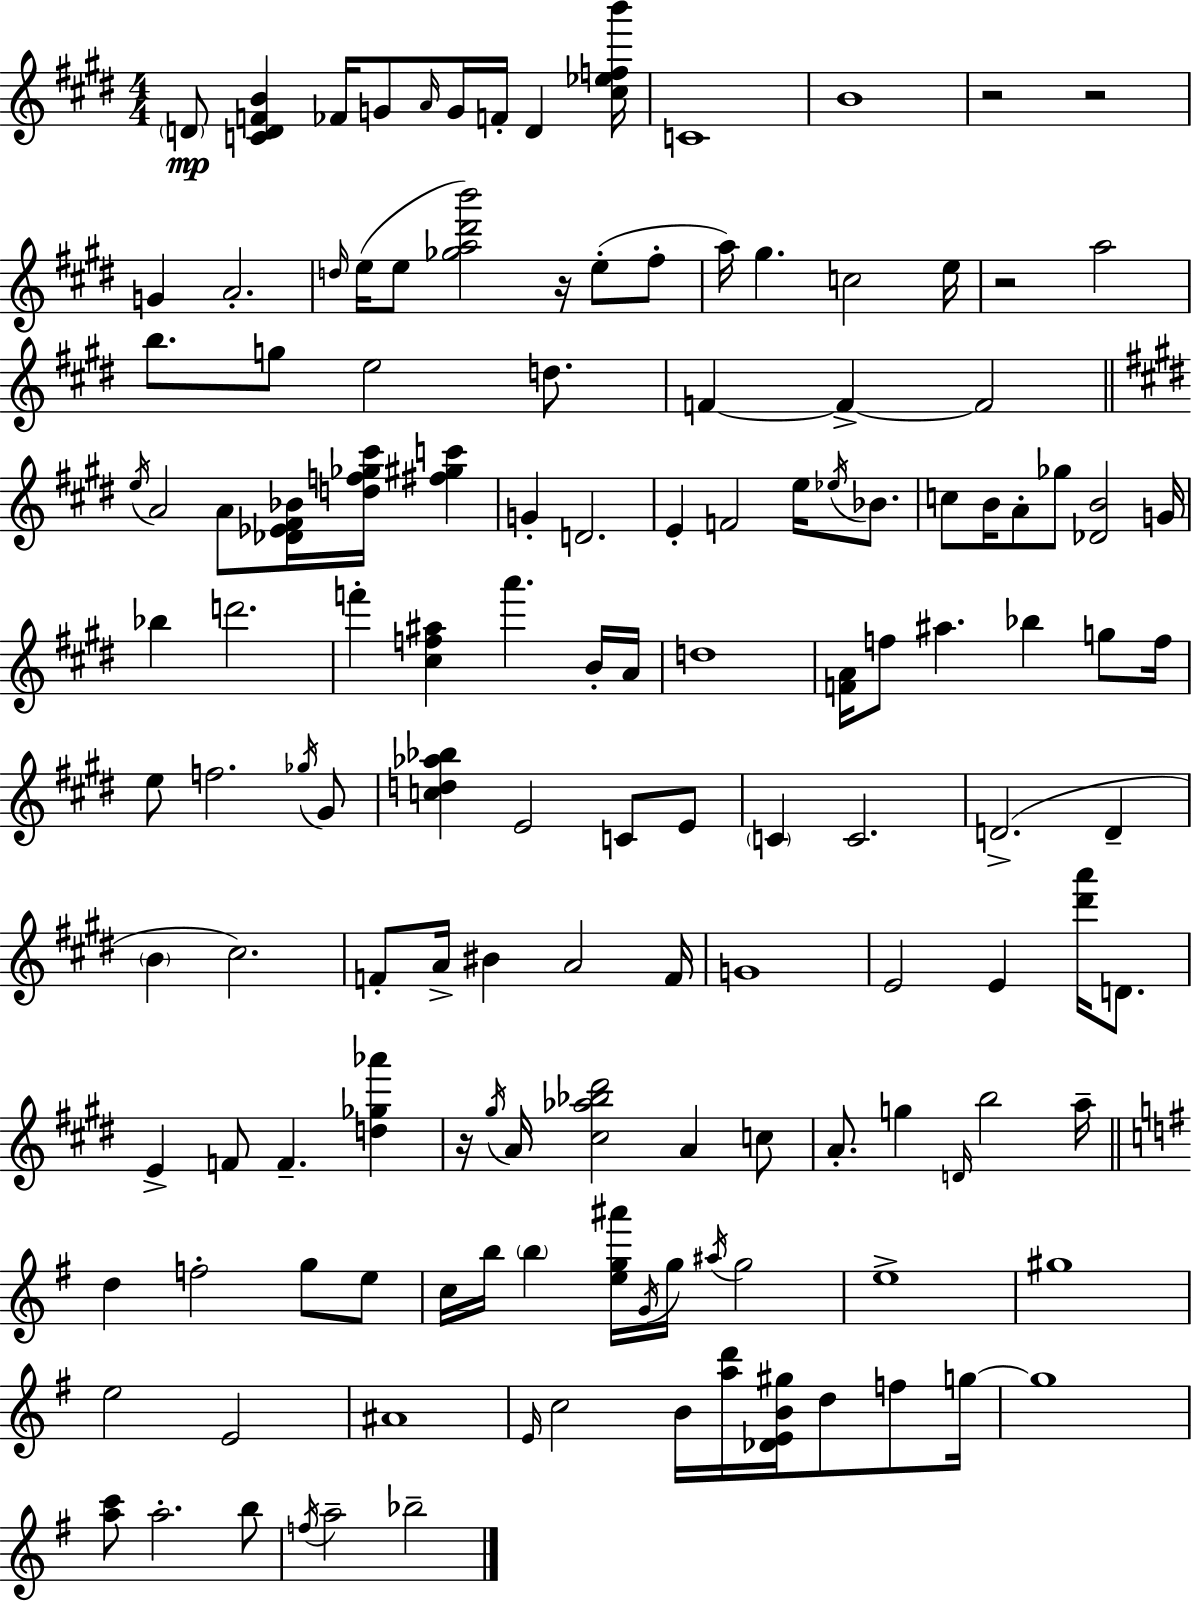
X:1
T:
M:4/4
L:1/8
K:E
!mp!=D [=C=D=FB]2 _F/2 =G {A/2} =G/2 .=F/2 =D2 [^c_e=fb']/2 | =C8 | B8 | z4 z4 |
=G2 .A6 | {=d/2} (e/2 e [_ga^d'b']4) z/2 (.e .f | a/2) g3 =c4 e/2 | z4 a4 |
b3/2 =g e4 =d3/2 | =F2- !accent!=F2- =F4 ||
K:E
{/e/2} A4 A [_D_EF_B]/2 [=d=f_gc']/2 [^f^g=c']2 | .=G2 =D6 | .E2 =F4 e/2 {/_e/2} _B3/2 | =c B/2 .A _g [_DB]4 =G/2 |
_b2 =d'6 | .=f'2 [c=f^a]2 =a'3 .B/2 =A/2 | =d8 | [=FA]/2 =f ^a3 _b2 =g =f/2 |
e =f6 {/_g/2} ^G | [=c=d_a_b]2 E4 =C E | =C2 =C6 | (!accent!=D6 !tenuto!=D2 |
B2 c6) | .=F !accent!A/2 ^B2 A4 =F/2 | =G8 | E4 E2 [d'a']/2 =D3/2 |
!accent!E2 =F !tenuto!=F3 [=d_g_a']2 | z/2 {/g/2} A/2 [c_a_bd']4 =A2 =c | .A3/2 =g2 {=D/2} b4 !tenuto!a/2 ||
K:Em
d2 .=f4 g e | c/2 b/2 b2 [eg^a']/2 {/G/2} g/2 {/^a/2} g4 | !accent!e8 | ^g8 |
e4 E4 | ^A8 | {E/2} c4 B/2 [ad']/2 [_DEB^g]/2 =d =f =g/2- | g8 |
[ac'] .a6 b | {/=f/2} !tenuto!a4 !tenuto!_b4 |]